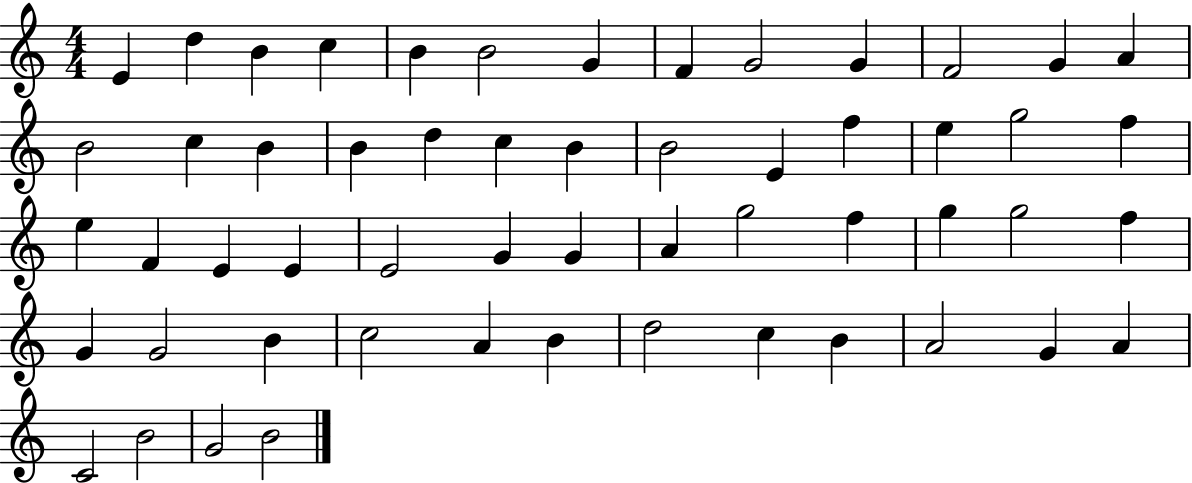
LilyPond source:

{
  \clef treble
  \numericTimeSignature
  \time 4/4
  \key c \major
  e'4 d''4 b'4 c''4 | b'4 b'2 g'4 | f'4 g'2 g'4 | f'2 g'4 a'4 | \break b'2 c''4 b'4 | b'4 d''4 c''4 b'4 | b'2 e'4 f''4 | e''4 g''2 f''4 | \break e''4 f'4 e'4 e'4 | e'2 g'4 g'4 | a'4 g''2 f''4 | g''4 g''2 f''4 | \break g'4 g'2 b'4 | c''2 a'4 b'4 | d''2 c''4 b'4 | a'2 g'4 a'4 | \break c'2 b'2 | g'2 b'2 | \bar "|."
}